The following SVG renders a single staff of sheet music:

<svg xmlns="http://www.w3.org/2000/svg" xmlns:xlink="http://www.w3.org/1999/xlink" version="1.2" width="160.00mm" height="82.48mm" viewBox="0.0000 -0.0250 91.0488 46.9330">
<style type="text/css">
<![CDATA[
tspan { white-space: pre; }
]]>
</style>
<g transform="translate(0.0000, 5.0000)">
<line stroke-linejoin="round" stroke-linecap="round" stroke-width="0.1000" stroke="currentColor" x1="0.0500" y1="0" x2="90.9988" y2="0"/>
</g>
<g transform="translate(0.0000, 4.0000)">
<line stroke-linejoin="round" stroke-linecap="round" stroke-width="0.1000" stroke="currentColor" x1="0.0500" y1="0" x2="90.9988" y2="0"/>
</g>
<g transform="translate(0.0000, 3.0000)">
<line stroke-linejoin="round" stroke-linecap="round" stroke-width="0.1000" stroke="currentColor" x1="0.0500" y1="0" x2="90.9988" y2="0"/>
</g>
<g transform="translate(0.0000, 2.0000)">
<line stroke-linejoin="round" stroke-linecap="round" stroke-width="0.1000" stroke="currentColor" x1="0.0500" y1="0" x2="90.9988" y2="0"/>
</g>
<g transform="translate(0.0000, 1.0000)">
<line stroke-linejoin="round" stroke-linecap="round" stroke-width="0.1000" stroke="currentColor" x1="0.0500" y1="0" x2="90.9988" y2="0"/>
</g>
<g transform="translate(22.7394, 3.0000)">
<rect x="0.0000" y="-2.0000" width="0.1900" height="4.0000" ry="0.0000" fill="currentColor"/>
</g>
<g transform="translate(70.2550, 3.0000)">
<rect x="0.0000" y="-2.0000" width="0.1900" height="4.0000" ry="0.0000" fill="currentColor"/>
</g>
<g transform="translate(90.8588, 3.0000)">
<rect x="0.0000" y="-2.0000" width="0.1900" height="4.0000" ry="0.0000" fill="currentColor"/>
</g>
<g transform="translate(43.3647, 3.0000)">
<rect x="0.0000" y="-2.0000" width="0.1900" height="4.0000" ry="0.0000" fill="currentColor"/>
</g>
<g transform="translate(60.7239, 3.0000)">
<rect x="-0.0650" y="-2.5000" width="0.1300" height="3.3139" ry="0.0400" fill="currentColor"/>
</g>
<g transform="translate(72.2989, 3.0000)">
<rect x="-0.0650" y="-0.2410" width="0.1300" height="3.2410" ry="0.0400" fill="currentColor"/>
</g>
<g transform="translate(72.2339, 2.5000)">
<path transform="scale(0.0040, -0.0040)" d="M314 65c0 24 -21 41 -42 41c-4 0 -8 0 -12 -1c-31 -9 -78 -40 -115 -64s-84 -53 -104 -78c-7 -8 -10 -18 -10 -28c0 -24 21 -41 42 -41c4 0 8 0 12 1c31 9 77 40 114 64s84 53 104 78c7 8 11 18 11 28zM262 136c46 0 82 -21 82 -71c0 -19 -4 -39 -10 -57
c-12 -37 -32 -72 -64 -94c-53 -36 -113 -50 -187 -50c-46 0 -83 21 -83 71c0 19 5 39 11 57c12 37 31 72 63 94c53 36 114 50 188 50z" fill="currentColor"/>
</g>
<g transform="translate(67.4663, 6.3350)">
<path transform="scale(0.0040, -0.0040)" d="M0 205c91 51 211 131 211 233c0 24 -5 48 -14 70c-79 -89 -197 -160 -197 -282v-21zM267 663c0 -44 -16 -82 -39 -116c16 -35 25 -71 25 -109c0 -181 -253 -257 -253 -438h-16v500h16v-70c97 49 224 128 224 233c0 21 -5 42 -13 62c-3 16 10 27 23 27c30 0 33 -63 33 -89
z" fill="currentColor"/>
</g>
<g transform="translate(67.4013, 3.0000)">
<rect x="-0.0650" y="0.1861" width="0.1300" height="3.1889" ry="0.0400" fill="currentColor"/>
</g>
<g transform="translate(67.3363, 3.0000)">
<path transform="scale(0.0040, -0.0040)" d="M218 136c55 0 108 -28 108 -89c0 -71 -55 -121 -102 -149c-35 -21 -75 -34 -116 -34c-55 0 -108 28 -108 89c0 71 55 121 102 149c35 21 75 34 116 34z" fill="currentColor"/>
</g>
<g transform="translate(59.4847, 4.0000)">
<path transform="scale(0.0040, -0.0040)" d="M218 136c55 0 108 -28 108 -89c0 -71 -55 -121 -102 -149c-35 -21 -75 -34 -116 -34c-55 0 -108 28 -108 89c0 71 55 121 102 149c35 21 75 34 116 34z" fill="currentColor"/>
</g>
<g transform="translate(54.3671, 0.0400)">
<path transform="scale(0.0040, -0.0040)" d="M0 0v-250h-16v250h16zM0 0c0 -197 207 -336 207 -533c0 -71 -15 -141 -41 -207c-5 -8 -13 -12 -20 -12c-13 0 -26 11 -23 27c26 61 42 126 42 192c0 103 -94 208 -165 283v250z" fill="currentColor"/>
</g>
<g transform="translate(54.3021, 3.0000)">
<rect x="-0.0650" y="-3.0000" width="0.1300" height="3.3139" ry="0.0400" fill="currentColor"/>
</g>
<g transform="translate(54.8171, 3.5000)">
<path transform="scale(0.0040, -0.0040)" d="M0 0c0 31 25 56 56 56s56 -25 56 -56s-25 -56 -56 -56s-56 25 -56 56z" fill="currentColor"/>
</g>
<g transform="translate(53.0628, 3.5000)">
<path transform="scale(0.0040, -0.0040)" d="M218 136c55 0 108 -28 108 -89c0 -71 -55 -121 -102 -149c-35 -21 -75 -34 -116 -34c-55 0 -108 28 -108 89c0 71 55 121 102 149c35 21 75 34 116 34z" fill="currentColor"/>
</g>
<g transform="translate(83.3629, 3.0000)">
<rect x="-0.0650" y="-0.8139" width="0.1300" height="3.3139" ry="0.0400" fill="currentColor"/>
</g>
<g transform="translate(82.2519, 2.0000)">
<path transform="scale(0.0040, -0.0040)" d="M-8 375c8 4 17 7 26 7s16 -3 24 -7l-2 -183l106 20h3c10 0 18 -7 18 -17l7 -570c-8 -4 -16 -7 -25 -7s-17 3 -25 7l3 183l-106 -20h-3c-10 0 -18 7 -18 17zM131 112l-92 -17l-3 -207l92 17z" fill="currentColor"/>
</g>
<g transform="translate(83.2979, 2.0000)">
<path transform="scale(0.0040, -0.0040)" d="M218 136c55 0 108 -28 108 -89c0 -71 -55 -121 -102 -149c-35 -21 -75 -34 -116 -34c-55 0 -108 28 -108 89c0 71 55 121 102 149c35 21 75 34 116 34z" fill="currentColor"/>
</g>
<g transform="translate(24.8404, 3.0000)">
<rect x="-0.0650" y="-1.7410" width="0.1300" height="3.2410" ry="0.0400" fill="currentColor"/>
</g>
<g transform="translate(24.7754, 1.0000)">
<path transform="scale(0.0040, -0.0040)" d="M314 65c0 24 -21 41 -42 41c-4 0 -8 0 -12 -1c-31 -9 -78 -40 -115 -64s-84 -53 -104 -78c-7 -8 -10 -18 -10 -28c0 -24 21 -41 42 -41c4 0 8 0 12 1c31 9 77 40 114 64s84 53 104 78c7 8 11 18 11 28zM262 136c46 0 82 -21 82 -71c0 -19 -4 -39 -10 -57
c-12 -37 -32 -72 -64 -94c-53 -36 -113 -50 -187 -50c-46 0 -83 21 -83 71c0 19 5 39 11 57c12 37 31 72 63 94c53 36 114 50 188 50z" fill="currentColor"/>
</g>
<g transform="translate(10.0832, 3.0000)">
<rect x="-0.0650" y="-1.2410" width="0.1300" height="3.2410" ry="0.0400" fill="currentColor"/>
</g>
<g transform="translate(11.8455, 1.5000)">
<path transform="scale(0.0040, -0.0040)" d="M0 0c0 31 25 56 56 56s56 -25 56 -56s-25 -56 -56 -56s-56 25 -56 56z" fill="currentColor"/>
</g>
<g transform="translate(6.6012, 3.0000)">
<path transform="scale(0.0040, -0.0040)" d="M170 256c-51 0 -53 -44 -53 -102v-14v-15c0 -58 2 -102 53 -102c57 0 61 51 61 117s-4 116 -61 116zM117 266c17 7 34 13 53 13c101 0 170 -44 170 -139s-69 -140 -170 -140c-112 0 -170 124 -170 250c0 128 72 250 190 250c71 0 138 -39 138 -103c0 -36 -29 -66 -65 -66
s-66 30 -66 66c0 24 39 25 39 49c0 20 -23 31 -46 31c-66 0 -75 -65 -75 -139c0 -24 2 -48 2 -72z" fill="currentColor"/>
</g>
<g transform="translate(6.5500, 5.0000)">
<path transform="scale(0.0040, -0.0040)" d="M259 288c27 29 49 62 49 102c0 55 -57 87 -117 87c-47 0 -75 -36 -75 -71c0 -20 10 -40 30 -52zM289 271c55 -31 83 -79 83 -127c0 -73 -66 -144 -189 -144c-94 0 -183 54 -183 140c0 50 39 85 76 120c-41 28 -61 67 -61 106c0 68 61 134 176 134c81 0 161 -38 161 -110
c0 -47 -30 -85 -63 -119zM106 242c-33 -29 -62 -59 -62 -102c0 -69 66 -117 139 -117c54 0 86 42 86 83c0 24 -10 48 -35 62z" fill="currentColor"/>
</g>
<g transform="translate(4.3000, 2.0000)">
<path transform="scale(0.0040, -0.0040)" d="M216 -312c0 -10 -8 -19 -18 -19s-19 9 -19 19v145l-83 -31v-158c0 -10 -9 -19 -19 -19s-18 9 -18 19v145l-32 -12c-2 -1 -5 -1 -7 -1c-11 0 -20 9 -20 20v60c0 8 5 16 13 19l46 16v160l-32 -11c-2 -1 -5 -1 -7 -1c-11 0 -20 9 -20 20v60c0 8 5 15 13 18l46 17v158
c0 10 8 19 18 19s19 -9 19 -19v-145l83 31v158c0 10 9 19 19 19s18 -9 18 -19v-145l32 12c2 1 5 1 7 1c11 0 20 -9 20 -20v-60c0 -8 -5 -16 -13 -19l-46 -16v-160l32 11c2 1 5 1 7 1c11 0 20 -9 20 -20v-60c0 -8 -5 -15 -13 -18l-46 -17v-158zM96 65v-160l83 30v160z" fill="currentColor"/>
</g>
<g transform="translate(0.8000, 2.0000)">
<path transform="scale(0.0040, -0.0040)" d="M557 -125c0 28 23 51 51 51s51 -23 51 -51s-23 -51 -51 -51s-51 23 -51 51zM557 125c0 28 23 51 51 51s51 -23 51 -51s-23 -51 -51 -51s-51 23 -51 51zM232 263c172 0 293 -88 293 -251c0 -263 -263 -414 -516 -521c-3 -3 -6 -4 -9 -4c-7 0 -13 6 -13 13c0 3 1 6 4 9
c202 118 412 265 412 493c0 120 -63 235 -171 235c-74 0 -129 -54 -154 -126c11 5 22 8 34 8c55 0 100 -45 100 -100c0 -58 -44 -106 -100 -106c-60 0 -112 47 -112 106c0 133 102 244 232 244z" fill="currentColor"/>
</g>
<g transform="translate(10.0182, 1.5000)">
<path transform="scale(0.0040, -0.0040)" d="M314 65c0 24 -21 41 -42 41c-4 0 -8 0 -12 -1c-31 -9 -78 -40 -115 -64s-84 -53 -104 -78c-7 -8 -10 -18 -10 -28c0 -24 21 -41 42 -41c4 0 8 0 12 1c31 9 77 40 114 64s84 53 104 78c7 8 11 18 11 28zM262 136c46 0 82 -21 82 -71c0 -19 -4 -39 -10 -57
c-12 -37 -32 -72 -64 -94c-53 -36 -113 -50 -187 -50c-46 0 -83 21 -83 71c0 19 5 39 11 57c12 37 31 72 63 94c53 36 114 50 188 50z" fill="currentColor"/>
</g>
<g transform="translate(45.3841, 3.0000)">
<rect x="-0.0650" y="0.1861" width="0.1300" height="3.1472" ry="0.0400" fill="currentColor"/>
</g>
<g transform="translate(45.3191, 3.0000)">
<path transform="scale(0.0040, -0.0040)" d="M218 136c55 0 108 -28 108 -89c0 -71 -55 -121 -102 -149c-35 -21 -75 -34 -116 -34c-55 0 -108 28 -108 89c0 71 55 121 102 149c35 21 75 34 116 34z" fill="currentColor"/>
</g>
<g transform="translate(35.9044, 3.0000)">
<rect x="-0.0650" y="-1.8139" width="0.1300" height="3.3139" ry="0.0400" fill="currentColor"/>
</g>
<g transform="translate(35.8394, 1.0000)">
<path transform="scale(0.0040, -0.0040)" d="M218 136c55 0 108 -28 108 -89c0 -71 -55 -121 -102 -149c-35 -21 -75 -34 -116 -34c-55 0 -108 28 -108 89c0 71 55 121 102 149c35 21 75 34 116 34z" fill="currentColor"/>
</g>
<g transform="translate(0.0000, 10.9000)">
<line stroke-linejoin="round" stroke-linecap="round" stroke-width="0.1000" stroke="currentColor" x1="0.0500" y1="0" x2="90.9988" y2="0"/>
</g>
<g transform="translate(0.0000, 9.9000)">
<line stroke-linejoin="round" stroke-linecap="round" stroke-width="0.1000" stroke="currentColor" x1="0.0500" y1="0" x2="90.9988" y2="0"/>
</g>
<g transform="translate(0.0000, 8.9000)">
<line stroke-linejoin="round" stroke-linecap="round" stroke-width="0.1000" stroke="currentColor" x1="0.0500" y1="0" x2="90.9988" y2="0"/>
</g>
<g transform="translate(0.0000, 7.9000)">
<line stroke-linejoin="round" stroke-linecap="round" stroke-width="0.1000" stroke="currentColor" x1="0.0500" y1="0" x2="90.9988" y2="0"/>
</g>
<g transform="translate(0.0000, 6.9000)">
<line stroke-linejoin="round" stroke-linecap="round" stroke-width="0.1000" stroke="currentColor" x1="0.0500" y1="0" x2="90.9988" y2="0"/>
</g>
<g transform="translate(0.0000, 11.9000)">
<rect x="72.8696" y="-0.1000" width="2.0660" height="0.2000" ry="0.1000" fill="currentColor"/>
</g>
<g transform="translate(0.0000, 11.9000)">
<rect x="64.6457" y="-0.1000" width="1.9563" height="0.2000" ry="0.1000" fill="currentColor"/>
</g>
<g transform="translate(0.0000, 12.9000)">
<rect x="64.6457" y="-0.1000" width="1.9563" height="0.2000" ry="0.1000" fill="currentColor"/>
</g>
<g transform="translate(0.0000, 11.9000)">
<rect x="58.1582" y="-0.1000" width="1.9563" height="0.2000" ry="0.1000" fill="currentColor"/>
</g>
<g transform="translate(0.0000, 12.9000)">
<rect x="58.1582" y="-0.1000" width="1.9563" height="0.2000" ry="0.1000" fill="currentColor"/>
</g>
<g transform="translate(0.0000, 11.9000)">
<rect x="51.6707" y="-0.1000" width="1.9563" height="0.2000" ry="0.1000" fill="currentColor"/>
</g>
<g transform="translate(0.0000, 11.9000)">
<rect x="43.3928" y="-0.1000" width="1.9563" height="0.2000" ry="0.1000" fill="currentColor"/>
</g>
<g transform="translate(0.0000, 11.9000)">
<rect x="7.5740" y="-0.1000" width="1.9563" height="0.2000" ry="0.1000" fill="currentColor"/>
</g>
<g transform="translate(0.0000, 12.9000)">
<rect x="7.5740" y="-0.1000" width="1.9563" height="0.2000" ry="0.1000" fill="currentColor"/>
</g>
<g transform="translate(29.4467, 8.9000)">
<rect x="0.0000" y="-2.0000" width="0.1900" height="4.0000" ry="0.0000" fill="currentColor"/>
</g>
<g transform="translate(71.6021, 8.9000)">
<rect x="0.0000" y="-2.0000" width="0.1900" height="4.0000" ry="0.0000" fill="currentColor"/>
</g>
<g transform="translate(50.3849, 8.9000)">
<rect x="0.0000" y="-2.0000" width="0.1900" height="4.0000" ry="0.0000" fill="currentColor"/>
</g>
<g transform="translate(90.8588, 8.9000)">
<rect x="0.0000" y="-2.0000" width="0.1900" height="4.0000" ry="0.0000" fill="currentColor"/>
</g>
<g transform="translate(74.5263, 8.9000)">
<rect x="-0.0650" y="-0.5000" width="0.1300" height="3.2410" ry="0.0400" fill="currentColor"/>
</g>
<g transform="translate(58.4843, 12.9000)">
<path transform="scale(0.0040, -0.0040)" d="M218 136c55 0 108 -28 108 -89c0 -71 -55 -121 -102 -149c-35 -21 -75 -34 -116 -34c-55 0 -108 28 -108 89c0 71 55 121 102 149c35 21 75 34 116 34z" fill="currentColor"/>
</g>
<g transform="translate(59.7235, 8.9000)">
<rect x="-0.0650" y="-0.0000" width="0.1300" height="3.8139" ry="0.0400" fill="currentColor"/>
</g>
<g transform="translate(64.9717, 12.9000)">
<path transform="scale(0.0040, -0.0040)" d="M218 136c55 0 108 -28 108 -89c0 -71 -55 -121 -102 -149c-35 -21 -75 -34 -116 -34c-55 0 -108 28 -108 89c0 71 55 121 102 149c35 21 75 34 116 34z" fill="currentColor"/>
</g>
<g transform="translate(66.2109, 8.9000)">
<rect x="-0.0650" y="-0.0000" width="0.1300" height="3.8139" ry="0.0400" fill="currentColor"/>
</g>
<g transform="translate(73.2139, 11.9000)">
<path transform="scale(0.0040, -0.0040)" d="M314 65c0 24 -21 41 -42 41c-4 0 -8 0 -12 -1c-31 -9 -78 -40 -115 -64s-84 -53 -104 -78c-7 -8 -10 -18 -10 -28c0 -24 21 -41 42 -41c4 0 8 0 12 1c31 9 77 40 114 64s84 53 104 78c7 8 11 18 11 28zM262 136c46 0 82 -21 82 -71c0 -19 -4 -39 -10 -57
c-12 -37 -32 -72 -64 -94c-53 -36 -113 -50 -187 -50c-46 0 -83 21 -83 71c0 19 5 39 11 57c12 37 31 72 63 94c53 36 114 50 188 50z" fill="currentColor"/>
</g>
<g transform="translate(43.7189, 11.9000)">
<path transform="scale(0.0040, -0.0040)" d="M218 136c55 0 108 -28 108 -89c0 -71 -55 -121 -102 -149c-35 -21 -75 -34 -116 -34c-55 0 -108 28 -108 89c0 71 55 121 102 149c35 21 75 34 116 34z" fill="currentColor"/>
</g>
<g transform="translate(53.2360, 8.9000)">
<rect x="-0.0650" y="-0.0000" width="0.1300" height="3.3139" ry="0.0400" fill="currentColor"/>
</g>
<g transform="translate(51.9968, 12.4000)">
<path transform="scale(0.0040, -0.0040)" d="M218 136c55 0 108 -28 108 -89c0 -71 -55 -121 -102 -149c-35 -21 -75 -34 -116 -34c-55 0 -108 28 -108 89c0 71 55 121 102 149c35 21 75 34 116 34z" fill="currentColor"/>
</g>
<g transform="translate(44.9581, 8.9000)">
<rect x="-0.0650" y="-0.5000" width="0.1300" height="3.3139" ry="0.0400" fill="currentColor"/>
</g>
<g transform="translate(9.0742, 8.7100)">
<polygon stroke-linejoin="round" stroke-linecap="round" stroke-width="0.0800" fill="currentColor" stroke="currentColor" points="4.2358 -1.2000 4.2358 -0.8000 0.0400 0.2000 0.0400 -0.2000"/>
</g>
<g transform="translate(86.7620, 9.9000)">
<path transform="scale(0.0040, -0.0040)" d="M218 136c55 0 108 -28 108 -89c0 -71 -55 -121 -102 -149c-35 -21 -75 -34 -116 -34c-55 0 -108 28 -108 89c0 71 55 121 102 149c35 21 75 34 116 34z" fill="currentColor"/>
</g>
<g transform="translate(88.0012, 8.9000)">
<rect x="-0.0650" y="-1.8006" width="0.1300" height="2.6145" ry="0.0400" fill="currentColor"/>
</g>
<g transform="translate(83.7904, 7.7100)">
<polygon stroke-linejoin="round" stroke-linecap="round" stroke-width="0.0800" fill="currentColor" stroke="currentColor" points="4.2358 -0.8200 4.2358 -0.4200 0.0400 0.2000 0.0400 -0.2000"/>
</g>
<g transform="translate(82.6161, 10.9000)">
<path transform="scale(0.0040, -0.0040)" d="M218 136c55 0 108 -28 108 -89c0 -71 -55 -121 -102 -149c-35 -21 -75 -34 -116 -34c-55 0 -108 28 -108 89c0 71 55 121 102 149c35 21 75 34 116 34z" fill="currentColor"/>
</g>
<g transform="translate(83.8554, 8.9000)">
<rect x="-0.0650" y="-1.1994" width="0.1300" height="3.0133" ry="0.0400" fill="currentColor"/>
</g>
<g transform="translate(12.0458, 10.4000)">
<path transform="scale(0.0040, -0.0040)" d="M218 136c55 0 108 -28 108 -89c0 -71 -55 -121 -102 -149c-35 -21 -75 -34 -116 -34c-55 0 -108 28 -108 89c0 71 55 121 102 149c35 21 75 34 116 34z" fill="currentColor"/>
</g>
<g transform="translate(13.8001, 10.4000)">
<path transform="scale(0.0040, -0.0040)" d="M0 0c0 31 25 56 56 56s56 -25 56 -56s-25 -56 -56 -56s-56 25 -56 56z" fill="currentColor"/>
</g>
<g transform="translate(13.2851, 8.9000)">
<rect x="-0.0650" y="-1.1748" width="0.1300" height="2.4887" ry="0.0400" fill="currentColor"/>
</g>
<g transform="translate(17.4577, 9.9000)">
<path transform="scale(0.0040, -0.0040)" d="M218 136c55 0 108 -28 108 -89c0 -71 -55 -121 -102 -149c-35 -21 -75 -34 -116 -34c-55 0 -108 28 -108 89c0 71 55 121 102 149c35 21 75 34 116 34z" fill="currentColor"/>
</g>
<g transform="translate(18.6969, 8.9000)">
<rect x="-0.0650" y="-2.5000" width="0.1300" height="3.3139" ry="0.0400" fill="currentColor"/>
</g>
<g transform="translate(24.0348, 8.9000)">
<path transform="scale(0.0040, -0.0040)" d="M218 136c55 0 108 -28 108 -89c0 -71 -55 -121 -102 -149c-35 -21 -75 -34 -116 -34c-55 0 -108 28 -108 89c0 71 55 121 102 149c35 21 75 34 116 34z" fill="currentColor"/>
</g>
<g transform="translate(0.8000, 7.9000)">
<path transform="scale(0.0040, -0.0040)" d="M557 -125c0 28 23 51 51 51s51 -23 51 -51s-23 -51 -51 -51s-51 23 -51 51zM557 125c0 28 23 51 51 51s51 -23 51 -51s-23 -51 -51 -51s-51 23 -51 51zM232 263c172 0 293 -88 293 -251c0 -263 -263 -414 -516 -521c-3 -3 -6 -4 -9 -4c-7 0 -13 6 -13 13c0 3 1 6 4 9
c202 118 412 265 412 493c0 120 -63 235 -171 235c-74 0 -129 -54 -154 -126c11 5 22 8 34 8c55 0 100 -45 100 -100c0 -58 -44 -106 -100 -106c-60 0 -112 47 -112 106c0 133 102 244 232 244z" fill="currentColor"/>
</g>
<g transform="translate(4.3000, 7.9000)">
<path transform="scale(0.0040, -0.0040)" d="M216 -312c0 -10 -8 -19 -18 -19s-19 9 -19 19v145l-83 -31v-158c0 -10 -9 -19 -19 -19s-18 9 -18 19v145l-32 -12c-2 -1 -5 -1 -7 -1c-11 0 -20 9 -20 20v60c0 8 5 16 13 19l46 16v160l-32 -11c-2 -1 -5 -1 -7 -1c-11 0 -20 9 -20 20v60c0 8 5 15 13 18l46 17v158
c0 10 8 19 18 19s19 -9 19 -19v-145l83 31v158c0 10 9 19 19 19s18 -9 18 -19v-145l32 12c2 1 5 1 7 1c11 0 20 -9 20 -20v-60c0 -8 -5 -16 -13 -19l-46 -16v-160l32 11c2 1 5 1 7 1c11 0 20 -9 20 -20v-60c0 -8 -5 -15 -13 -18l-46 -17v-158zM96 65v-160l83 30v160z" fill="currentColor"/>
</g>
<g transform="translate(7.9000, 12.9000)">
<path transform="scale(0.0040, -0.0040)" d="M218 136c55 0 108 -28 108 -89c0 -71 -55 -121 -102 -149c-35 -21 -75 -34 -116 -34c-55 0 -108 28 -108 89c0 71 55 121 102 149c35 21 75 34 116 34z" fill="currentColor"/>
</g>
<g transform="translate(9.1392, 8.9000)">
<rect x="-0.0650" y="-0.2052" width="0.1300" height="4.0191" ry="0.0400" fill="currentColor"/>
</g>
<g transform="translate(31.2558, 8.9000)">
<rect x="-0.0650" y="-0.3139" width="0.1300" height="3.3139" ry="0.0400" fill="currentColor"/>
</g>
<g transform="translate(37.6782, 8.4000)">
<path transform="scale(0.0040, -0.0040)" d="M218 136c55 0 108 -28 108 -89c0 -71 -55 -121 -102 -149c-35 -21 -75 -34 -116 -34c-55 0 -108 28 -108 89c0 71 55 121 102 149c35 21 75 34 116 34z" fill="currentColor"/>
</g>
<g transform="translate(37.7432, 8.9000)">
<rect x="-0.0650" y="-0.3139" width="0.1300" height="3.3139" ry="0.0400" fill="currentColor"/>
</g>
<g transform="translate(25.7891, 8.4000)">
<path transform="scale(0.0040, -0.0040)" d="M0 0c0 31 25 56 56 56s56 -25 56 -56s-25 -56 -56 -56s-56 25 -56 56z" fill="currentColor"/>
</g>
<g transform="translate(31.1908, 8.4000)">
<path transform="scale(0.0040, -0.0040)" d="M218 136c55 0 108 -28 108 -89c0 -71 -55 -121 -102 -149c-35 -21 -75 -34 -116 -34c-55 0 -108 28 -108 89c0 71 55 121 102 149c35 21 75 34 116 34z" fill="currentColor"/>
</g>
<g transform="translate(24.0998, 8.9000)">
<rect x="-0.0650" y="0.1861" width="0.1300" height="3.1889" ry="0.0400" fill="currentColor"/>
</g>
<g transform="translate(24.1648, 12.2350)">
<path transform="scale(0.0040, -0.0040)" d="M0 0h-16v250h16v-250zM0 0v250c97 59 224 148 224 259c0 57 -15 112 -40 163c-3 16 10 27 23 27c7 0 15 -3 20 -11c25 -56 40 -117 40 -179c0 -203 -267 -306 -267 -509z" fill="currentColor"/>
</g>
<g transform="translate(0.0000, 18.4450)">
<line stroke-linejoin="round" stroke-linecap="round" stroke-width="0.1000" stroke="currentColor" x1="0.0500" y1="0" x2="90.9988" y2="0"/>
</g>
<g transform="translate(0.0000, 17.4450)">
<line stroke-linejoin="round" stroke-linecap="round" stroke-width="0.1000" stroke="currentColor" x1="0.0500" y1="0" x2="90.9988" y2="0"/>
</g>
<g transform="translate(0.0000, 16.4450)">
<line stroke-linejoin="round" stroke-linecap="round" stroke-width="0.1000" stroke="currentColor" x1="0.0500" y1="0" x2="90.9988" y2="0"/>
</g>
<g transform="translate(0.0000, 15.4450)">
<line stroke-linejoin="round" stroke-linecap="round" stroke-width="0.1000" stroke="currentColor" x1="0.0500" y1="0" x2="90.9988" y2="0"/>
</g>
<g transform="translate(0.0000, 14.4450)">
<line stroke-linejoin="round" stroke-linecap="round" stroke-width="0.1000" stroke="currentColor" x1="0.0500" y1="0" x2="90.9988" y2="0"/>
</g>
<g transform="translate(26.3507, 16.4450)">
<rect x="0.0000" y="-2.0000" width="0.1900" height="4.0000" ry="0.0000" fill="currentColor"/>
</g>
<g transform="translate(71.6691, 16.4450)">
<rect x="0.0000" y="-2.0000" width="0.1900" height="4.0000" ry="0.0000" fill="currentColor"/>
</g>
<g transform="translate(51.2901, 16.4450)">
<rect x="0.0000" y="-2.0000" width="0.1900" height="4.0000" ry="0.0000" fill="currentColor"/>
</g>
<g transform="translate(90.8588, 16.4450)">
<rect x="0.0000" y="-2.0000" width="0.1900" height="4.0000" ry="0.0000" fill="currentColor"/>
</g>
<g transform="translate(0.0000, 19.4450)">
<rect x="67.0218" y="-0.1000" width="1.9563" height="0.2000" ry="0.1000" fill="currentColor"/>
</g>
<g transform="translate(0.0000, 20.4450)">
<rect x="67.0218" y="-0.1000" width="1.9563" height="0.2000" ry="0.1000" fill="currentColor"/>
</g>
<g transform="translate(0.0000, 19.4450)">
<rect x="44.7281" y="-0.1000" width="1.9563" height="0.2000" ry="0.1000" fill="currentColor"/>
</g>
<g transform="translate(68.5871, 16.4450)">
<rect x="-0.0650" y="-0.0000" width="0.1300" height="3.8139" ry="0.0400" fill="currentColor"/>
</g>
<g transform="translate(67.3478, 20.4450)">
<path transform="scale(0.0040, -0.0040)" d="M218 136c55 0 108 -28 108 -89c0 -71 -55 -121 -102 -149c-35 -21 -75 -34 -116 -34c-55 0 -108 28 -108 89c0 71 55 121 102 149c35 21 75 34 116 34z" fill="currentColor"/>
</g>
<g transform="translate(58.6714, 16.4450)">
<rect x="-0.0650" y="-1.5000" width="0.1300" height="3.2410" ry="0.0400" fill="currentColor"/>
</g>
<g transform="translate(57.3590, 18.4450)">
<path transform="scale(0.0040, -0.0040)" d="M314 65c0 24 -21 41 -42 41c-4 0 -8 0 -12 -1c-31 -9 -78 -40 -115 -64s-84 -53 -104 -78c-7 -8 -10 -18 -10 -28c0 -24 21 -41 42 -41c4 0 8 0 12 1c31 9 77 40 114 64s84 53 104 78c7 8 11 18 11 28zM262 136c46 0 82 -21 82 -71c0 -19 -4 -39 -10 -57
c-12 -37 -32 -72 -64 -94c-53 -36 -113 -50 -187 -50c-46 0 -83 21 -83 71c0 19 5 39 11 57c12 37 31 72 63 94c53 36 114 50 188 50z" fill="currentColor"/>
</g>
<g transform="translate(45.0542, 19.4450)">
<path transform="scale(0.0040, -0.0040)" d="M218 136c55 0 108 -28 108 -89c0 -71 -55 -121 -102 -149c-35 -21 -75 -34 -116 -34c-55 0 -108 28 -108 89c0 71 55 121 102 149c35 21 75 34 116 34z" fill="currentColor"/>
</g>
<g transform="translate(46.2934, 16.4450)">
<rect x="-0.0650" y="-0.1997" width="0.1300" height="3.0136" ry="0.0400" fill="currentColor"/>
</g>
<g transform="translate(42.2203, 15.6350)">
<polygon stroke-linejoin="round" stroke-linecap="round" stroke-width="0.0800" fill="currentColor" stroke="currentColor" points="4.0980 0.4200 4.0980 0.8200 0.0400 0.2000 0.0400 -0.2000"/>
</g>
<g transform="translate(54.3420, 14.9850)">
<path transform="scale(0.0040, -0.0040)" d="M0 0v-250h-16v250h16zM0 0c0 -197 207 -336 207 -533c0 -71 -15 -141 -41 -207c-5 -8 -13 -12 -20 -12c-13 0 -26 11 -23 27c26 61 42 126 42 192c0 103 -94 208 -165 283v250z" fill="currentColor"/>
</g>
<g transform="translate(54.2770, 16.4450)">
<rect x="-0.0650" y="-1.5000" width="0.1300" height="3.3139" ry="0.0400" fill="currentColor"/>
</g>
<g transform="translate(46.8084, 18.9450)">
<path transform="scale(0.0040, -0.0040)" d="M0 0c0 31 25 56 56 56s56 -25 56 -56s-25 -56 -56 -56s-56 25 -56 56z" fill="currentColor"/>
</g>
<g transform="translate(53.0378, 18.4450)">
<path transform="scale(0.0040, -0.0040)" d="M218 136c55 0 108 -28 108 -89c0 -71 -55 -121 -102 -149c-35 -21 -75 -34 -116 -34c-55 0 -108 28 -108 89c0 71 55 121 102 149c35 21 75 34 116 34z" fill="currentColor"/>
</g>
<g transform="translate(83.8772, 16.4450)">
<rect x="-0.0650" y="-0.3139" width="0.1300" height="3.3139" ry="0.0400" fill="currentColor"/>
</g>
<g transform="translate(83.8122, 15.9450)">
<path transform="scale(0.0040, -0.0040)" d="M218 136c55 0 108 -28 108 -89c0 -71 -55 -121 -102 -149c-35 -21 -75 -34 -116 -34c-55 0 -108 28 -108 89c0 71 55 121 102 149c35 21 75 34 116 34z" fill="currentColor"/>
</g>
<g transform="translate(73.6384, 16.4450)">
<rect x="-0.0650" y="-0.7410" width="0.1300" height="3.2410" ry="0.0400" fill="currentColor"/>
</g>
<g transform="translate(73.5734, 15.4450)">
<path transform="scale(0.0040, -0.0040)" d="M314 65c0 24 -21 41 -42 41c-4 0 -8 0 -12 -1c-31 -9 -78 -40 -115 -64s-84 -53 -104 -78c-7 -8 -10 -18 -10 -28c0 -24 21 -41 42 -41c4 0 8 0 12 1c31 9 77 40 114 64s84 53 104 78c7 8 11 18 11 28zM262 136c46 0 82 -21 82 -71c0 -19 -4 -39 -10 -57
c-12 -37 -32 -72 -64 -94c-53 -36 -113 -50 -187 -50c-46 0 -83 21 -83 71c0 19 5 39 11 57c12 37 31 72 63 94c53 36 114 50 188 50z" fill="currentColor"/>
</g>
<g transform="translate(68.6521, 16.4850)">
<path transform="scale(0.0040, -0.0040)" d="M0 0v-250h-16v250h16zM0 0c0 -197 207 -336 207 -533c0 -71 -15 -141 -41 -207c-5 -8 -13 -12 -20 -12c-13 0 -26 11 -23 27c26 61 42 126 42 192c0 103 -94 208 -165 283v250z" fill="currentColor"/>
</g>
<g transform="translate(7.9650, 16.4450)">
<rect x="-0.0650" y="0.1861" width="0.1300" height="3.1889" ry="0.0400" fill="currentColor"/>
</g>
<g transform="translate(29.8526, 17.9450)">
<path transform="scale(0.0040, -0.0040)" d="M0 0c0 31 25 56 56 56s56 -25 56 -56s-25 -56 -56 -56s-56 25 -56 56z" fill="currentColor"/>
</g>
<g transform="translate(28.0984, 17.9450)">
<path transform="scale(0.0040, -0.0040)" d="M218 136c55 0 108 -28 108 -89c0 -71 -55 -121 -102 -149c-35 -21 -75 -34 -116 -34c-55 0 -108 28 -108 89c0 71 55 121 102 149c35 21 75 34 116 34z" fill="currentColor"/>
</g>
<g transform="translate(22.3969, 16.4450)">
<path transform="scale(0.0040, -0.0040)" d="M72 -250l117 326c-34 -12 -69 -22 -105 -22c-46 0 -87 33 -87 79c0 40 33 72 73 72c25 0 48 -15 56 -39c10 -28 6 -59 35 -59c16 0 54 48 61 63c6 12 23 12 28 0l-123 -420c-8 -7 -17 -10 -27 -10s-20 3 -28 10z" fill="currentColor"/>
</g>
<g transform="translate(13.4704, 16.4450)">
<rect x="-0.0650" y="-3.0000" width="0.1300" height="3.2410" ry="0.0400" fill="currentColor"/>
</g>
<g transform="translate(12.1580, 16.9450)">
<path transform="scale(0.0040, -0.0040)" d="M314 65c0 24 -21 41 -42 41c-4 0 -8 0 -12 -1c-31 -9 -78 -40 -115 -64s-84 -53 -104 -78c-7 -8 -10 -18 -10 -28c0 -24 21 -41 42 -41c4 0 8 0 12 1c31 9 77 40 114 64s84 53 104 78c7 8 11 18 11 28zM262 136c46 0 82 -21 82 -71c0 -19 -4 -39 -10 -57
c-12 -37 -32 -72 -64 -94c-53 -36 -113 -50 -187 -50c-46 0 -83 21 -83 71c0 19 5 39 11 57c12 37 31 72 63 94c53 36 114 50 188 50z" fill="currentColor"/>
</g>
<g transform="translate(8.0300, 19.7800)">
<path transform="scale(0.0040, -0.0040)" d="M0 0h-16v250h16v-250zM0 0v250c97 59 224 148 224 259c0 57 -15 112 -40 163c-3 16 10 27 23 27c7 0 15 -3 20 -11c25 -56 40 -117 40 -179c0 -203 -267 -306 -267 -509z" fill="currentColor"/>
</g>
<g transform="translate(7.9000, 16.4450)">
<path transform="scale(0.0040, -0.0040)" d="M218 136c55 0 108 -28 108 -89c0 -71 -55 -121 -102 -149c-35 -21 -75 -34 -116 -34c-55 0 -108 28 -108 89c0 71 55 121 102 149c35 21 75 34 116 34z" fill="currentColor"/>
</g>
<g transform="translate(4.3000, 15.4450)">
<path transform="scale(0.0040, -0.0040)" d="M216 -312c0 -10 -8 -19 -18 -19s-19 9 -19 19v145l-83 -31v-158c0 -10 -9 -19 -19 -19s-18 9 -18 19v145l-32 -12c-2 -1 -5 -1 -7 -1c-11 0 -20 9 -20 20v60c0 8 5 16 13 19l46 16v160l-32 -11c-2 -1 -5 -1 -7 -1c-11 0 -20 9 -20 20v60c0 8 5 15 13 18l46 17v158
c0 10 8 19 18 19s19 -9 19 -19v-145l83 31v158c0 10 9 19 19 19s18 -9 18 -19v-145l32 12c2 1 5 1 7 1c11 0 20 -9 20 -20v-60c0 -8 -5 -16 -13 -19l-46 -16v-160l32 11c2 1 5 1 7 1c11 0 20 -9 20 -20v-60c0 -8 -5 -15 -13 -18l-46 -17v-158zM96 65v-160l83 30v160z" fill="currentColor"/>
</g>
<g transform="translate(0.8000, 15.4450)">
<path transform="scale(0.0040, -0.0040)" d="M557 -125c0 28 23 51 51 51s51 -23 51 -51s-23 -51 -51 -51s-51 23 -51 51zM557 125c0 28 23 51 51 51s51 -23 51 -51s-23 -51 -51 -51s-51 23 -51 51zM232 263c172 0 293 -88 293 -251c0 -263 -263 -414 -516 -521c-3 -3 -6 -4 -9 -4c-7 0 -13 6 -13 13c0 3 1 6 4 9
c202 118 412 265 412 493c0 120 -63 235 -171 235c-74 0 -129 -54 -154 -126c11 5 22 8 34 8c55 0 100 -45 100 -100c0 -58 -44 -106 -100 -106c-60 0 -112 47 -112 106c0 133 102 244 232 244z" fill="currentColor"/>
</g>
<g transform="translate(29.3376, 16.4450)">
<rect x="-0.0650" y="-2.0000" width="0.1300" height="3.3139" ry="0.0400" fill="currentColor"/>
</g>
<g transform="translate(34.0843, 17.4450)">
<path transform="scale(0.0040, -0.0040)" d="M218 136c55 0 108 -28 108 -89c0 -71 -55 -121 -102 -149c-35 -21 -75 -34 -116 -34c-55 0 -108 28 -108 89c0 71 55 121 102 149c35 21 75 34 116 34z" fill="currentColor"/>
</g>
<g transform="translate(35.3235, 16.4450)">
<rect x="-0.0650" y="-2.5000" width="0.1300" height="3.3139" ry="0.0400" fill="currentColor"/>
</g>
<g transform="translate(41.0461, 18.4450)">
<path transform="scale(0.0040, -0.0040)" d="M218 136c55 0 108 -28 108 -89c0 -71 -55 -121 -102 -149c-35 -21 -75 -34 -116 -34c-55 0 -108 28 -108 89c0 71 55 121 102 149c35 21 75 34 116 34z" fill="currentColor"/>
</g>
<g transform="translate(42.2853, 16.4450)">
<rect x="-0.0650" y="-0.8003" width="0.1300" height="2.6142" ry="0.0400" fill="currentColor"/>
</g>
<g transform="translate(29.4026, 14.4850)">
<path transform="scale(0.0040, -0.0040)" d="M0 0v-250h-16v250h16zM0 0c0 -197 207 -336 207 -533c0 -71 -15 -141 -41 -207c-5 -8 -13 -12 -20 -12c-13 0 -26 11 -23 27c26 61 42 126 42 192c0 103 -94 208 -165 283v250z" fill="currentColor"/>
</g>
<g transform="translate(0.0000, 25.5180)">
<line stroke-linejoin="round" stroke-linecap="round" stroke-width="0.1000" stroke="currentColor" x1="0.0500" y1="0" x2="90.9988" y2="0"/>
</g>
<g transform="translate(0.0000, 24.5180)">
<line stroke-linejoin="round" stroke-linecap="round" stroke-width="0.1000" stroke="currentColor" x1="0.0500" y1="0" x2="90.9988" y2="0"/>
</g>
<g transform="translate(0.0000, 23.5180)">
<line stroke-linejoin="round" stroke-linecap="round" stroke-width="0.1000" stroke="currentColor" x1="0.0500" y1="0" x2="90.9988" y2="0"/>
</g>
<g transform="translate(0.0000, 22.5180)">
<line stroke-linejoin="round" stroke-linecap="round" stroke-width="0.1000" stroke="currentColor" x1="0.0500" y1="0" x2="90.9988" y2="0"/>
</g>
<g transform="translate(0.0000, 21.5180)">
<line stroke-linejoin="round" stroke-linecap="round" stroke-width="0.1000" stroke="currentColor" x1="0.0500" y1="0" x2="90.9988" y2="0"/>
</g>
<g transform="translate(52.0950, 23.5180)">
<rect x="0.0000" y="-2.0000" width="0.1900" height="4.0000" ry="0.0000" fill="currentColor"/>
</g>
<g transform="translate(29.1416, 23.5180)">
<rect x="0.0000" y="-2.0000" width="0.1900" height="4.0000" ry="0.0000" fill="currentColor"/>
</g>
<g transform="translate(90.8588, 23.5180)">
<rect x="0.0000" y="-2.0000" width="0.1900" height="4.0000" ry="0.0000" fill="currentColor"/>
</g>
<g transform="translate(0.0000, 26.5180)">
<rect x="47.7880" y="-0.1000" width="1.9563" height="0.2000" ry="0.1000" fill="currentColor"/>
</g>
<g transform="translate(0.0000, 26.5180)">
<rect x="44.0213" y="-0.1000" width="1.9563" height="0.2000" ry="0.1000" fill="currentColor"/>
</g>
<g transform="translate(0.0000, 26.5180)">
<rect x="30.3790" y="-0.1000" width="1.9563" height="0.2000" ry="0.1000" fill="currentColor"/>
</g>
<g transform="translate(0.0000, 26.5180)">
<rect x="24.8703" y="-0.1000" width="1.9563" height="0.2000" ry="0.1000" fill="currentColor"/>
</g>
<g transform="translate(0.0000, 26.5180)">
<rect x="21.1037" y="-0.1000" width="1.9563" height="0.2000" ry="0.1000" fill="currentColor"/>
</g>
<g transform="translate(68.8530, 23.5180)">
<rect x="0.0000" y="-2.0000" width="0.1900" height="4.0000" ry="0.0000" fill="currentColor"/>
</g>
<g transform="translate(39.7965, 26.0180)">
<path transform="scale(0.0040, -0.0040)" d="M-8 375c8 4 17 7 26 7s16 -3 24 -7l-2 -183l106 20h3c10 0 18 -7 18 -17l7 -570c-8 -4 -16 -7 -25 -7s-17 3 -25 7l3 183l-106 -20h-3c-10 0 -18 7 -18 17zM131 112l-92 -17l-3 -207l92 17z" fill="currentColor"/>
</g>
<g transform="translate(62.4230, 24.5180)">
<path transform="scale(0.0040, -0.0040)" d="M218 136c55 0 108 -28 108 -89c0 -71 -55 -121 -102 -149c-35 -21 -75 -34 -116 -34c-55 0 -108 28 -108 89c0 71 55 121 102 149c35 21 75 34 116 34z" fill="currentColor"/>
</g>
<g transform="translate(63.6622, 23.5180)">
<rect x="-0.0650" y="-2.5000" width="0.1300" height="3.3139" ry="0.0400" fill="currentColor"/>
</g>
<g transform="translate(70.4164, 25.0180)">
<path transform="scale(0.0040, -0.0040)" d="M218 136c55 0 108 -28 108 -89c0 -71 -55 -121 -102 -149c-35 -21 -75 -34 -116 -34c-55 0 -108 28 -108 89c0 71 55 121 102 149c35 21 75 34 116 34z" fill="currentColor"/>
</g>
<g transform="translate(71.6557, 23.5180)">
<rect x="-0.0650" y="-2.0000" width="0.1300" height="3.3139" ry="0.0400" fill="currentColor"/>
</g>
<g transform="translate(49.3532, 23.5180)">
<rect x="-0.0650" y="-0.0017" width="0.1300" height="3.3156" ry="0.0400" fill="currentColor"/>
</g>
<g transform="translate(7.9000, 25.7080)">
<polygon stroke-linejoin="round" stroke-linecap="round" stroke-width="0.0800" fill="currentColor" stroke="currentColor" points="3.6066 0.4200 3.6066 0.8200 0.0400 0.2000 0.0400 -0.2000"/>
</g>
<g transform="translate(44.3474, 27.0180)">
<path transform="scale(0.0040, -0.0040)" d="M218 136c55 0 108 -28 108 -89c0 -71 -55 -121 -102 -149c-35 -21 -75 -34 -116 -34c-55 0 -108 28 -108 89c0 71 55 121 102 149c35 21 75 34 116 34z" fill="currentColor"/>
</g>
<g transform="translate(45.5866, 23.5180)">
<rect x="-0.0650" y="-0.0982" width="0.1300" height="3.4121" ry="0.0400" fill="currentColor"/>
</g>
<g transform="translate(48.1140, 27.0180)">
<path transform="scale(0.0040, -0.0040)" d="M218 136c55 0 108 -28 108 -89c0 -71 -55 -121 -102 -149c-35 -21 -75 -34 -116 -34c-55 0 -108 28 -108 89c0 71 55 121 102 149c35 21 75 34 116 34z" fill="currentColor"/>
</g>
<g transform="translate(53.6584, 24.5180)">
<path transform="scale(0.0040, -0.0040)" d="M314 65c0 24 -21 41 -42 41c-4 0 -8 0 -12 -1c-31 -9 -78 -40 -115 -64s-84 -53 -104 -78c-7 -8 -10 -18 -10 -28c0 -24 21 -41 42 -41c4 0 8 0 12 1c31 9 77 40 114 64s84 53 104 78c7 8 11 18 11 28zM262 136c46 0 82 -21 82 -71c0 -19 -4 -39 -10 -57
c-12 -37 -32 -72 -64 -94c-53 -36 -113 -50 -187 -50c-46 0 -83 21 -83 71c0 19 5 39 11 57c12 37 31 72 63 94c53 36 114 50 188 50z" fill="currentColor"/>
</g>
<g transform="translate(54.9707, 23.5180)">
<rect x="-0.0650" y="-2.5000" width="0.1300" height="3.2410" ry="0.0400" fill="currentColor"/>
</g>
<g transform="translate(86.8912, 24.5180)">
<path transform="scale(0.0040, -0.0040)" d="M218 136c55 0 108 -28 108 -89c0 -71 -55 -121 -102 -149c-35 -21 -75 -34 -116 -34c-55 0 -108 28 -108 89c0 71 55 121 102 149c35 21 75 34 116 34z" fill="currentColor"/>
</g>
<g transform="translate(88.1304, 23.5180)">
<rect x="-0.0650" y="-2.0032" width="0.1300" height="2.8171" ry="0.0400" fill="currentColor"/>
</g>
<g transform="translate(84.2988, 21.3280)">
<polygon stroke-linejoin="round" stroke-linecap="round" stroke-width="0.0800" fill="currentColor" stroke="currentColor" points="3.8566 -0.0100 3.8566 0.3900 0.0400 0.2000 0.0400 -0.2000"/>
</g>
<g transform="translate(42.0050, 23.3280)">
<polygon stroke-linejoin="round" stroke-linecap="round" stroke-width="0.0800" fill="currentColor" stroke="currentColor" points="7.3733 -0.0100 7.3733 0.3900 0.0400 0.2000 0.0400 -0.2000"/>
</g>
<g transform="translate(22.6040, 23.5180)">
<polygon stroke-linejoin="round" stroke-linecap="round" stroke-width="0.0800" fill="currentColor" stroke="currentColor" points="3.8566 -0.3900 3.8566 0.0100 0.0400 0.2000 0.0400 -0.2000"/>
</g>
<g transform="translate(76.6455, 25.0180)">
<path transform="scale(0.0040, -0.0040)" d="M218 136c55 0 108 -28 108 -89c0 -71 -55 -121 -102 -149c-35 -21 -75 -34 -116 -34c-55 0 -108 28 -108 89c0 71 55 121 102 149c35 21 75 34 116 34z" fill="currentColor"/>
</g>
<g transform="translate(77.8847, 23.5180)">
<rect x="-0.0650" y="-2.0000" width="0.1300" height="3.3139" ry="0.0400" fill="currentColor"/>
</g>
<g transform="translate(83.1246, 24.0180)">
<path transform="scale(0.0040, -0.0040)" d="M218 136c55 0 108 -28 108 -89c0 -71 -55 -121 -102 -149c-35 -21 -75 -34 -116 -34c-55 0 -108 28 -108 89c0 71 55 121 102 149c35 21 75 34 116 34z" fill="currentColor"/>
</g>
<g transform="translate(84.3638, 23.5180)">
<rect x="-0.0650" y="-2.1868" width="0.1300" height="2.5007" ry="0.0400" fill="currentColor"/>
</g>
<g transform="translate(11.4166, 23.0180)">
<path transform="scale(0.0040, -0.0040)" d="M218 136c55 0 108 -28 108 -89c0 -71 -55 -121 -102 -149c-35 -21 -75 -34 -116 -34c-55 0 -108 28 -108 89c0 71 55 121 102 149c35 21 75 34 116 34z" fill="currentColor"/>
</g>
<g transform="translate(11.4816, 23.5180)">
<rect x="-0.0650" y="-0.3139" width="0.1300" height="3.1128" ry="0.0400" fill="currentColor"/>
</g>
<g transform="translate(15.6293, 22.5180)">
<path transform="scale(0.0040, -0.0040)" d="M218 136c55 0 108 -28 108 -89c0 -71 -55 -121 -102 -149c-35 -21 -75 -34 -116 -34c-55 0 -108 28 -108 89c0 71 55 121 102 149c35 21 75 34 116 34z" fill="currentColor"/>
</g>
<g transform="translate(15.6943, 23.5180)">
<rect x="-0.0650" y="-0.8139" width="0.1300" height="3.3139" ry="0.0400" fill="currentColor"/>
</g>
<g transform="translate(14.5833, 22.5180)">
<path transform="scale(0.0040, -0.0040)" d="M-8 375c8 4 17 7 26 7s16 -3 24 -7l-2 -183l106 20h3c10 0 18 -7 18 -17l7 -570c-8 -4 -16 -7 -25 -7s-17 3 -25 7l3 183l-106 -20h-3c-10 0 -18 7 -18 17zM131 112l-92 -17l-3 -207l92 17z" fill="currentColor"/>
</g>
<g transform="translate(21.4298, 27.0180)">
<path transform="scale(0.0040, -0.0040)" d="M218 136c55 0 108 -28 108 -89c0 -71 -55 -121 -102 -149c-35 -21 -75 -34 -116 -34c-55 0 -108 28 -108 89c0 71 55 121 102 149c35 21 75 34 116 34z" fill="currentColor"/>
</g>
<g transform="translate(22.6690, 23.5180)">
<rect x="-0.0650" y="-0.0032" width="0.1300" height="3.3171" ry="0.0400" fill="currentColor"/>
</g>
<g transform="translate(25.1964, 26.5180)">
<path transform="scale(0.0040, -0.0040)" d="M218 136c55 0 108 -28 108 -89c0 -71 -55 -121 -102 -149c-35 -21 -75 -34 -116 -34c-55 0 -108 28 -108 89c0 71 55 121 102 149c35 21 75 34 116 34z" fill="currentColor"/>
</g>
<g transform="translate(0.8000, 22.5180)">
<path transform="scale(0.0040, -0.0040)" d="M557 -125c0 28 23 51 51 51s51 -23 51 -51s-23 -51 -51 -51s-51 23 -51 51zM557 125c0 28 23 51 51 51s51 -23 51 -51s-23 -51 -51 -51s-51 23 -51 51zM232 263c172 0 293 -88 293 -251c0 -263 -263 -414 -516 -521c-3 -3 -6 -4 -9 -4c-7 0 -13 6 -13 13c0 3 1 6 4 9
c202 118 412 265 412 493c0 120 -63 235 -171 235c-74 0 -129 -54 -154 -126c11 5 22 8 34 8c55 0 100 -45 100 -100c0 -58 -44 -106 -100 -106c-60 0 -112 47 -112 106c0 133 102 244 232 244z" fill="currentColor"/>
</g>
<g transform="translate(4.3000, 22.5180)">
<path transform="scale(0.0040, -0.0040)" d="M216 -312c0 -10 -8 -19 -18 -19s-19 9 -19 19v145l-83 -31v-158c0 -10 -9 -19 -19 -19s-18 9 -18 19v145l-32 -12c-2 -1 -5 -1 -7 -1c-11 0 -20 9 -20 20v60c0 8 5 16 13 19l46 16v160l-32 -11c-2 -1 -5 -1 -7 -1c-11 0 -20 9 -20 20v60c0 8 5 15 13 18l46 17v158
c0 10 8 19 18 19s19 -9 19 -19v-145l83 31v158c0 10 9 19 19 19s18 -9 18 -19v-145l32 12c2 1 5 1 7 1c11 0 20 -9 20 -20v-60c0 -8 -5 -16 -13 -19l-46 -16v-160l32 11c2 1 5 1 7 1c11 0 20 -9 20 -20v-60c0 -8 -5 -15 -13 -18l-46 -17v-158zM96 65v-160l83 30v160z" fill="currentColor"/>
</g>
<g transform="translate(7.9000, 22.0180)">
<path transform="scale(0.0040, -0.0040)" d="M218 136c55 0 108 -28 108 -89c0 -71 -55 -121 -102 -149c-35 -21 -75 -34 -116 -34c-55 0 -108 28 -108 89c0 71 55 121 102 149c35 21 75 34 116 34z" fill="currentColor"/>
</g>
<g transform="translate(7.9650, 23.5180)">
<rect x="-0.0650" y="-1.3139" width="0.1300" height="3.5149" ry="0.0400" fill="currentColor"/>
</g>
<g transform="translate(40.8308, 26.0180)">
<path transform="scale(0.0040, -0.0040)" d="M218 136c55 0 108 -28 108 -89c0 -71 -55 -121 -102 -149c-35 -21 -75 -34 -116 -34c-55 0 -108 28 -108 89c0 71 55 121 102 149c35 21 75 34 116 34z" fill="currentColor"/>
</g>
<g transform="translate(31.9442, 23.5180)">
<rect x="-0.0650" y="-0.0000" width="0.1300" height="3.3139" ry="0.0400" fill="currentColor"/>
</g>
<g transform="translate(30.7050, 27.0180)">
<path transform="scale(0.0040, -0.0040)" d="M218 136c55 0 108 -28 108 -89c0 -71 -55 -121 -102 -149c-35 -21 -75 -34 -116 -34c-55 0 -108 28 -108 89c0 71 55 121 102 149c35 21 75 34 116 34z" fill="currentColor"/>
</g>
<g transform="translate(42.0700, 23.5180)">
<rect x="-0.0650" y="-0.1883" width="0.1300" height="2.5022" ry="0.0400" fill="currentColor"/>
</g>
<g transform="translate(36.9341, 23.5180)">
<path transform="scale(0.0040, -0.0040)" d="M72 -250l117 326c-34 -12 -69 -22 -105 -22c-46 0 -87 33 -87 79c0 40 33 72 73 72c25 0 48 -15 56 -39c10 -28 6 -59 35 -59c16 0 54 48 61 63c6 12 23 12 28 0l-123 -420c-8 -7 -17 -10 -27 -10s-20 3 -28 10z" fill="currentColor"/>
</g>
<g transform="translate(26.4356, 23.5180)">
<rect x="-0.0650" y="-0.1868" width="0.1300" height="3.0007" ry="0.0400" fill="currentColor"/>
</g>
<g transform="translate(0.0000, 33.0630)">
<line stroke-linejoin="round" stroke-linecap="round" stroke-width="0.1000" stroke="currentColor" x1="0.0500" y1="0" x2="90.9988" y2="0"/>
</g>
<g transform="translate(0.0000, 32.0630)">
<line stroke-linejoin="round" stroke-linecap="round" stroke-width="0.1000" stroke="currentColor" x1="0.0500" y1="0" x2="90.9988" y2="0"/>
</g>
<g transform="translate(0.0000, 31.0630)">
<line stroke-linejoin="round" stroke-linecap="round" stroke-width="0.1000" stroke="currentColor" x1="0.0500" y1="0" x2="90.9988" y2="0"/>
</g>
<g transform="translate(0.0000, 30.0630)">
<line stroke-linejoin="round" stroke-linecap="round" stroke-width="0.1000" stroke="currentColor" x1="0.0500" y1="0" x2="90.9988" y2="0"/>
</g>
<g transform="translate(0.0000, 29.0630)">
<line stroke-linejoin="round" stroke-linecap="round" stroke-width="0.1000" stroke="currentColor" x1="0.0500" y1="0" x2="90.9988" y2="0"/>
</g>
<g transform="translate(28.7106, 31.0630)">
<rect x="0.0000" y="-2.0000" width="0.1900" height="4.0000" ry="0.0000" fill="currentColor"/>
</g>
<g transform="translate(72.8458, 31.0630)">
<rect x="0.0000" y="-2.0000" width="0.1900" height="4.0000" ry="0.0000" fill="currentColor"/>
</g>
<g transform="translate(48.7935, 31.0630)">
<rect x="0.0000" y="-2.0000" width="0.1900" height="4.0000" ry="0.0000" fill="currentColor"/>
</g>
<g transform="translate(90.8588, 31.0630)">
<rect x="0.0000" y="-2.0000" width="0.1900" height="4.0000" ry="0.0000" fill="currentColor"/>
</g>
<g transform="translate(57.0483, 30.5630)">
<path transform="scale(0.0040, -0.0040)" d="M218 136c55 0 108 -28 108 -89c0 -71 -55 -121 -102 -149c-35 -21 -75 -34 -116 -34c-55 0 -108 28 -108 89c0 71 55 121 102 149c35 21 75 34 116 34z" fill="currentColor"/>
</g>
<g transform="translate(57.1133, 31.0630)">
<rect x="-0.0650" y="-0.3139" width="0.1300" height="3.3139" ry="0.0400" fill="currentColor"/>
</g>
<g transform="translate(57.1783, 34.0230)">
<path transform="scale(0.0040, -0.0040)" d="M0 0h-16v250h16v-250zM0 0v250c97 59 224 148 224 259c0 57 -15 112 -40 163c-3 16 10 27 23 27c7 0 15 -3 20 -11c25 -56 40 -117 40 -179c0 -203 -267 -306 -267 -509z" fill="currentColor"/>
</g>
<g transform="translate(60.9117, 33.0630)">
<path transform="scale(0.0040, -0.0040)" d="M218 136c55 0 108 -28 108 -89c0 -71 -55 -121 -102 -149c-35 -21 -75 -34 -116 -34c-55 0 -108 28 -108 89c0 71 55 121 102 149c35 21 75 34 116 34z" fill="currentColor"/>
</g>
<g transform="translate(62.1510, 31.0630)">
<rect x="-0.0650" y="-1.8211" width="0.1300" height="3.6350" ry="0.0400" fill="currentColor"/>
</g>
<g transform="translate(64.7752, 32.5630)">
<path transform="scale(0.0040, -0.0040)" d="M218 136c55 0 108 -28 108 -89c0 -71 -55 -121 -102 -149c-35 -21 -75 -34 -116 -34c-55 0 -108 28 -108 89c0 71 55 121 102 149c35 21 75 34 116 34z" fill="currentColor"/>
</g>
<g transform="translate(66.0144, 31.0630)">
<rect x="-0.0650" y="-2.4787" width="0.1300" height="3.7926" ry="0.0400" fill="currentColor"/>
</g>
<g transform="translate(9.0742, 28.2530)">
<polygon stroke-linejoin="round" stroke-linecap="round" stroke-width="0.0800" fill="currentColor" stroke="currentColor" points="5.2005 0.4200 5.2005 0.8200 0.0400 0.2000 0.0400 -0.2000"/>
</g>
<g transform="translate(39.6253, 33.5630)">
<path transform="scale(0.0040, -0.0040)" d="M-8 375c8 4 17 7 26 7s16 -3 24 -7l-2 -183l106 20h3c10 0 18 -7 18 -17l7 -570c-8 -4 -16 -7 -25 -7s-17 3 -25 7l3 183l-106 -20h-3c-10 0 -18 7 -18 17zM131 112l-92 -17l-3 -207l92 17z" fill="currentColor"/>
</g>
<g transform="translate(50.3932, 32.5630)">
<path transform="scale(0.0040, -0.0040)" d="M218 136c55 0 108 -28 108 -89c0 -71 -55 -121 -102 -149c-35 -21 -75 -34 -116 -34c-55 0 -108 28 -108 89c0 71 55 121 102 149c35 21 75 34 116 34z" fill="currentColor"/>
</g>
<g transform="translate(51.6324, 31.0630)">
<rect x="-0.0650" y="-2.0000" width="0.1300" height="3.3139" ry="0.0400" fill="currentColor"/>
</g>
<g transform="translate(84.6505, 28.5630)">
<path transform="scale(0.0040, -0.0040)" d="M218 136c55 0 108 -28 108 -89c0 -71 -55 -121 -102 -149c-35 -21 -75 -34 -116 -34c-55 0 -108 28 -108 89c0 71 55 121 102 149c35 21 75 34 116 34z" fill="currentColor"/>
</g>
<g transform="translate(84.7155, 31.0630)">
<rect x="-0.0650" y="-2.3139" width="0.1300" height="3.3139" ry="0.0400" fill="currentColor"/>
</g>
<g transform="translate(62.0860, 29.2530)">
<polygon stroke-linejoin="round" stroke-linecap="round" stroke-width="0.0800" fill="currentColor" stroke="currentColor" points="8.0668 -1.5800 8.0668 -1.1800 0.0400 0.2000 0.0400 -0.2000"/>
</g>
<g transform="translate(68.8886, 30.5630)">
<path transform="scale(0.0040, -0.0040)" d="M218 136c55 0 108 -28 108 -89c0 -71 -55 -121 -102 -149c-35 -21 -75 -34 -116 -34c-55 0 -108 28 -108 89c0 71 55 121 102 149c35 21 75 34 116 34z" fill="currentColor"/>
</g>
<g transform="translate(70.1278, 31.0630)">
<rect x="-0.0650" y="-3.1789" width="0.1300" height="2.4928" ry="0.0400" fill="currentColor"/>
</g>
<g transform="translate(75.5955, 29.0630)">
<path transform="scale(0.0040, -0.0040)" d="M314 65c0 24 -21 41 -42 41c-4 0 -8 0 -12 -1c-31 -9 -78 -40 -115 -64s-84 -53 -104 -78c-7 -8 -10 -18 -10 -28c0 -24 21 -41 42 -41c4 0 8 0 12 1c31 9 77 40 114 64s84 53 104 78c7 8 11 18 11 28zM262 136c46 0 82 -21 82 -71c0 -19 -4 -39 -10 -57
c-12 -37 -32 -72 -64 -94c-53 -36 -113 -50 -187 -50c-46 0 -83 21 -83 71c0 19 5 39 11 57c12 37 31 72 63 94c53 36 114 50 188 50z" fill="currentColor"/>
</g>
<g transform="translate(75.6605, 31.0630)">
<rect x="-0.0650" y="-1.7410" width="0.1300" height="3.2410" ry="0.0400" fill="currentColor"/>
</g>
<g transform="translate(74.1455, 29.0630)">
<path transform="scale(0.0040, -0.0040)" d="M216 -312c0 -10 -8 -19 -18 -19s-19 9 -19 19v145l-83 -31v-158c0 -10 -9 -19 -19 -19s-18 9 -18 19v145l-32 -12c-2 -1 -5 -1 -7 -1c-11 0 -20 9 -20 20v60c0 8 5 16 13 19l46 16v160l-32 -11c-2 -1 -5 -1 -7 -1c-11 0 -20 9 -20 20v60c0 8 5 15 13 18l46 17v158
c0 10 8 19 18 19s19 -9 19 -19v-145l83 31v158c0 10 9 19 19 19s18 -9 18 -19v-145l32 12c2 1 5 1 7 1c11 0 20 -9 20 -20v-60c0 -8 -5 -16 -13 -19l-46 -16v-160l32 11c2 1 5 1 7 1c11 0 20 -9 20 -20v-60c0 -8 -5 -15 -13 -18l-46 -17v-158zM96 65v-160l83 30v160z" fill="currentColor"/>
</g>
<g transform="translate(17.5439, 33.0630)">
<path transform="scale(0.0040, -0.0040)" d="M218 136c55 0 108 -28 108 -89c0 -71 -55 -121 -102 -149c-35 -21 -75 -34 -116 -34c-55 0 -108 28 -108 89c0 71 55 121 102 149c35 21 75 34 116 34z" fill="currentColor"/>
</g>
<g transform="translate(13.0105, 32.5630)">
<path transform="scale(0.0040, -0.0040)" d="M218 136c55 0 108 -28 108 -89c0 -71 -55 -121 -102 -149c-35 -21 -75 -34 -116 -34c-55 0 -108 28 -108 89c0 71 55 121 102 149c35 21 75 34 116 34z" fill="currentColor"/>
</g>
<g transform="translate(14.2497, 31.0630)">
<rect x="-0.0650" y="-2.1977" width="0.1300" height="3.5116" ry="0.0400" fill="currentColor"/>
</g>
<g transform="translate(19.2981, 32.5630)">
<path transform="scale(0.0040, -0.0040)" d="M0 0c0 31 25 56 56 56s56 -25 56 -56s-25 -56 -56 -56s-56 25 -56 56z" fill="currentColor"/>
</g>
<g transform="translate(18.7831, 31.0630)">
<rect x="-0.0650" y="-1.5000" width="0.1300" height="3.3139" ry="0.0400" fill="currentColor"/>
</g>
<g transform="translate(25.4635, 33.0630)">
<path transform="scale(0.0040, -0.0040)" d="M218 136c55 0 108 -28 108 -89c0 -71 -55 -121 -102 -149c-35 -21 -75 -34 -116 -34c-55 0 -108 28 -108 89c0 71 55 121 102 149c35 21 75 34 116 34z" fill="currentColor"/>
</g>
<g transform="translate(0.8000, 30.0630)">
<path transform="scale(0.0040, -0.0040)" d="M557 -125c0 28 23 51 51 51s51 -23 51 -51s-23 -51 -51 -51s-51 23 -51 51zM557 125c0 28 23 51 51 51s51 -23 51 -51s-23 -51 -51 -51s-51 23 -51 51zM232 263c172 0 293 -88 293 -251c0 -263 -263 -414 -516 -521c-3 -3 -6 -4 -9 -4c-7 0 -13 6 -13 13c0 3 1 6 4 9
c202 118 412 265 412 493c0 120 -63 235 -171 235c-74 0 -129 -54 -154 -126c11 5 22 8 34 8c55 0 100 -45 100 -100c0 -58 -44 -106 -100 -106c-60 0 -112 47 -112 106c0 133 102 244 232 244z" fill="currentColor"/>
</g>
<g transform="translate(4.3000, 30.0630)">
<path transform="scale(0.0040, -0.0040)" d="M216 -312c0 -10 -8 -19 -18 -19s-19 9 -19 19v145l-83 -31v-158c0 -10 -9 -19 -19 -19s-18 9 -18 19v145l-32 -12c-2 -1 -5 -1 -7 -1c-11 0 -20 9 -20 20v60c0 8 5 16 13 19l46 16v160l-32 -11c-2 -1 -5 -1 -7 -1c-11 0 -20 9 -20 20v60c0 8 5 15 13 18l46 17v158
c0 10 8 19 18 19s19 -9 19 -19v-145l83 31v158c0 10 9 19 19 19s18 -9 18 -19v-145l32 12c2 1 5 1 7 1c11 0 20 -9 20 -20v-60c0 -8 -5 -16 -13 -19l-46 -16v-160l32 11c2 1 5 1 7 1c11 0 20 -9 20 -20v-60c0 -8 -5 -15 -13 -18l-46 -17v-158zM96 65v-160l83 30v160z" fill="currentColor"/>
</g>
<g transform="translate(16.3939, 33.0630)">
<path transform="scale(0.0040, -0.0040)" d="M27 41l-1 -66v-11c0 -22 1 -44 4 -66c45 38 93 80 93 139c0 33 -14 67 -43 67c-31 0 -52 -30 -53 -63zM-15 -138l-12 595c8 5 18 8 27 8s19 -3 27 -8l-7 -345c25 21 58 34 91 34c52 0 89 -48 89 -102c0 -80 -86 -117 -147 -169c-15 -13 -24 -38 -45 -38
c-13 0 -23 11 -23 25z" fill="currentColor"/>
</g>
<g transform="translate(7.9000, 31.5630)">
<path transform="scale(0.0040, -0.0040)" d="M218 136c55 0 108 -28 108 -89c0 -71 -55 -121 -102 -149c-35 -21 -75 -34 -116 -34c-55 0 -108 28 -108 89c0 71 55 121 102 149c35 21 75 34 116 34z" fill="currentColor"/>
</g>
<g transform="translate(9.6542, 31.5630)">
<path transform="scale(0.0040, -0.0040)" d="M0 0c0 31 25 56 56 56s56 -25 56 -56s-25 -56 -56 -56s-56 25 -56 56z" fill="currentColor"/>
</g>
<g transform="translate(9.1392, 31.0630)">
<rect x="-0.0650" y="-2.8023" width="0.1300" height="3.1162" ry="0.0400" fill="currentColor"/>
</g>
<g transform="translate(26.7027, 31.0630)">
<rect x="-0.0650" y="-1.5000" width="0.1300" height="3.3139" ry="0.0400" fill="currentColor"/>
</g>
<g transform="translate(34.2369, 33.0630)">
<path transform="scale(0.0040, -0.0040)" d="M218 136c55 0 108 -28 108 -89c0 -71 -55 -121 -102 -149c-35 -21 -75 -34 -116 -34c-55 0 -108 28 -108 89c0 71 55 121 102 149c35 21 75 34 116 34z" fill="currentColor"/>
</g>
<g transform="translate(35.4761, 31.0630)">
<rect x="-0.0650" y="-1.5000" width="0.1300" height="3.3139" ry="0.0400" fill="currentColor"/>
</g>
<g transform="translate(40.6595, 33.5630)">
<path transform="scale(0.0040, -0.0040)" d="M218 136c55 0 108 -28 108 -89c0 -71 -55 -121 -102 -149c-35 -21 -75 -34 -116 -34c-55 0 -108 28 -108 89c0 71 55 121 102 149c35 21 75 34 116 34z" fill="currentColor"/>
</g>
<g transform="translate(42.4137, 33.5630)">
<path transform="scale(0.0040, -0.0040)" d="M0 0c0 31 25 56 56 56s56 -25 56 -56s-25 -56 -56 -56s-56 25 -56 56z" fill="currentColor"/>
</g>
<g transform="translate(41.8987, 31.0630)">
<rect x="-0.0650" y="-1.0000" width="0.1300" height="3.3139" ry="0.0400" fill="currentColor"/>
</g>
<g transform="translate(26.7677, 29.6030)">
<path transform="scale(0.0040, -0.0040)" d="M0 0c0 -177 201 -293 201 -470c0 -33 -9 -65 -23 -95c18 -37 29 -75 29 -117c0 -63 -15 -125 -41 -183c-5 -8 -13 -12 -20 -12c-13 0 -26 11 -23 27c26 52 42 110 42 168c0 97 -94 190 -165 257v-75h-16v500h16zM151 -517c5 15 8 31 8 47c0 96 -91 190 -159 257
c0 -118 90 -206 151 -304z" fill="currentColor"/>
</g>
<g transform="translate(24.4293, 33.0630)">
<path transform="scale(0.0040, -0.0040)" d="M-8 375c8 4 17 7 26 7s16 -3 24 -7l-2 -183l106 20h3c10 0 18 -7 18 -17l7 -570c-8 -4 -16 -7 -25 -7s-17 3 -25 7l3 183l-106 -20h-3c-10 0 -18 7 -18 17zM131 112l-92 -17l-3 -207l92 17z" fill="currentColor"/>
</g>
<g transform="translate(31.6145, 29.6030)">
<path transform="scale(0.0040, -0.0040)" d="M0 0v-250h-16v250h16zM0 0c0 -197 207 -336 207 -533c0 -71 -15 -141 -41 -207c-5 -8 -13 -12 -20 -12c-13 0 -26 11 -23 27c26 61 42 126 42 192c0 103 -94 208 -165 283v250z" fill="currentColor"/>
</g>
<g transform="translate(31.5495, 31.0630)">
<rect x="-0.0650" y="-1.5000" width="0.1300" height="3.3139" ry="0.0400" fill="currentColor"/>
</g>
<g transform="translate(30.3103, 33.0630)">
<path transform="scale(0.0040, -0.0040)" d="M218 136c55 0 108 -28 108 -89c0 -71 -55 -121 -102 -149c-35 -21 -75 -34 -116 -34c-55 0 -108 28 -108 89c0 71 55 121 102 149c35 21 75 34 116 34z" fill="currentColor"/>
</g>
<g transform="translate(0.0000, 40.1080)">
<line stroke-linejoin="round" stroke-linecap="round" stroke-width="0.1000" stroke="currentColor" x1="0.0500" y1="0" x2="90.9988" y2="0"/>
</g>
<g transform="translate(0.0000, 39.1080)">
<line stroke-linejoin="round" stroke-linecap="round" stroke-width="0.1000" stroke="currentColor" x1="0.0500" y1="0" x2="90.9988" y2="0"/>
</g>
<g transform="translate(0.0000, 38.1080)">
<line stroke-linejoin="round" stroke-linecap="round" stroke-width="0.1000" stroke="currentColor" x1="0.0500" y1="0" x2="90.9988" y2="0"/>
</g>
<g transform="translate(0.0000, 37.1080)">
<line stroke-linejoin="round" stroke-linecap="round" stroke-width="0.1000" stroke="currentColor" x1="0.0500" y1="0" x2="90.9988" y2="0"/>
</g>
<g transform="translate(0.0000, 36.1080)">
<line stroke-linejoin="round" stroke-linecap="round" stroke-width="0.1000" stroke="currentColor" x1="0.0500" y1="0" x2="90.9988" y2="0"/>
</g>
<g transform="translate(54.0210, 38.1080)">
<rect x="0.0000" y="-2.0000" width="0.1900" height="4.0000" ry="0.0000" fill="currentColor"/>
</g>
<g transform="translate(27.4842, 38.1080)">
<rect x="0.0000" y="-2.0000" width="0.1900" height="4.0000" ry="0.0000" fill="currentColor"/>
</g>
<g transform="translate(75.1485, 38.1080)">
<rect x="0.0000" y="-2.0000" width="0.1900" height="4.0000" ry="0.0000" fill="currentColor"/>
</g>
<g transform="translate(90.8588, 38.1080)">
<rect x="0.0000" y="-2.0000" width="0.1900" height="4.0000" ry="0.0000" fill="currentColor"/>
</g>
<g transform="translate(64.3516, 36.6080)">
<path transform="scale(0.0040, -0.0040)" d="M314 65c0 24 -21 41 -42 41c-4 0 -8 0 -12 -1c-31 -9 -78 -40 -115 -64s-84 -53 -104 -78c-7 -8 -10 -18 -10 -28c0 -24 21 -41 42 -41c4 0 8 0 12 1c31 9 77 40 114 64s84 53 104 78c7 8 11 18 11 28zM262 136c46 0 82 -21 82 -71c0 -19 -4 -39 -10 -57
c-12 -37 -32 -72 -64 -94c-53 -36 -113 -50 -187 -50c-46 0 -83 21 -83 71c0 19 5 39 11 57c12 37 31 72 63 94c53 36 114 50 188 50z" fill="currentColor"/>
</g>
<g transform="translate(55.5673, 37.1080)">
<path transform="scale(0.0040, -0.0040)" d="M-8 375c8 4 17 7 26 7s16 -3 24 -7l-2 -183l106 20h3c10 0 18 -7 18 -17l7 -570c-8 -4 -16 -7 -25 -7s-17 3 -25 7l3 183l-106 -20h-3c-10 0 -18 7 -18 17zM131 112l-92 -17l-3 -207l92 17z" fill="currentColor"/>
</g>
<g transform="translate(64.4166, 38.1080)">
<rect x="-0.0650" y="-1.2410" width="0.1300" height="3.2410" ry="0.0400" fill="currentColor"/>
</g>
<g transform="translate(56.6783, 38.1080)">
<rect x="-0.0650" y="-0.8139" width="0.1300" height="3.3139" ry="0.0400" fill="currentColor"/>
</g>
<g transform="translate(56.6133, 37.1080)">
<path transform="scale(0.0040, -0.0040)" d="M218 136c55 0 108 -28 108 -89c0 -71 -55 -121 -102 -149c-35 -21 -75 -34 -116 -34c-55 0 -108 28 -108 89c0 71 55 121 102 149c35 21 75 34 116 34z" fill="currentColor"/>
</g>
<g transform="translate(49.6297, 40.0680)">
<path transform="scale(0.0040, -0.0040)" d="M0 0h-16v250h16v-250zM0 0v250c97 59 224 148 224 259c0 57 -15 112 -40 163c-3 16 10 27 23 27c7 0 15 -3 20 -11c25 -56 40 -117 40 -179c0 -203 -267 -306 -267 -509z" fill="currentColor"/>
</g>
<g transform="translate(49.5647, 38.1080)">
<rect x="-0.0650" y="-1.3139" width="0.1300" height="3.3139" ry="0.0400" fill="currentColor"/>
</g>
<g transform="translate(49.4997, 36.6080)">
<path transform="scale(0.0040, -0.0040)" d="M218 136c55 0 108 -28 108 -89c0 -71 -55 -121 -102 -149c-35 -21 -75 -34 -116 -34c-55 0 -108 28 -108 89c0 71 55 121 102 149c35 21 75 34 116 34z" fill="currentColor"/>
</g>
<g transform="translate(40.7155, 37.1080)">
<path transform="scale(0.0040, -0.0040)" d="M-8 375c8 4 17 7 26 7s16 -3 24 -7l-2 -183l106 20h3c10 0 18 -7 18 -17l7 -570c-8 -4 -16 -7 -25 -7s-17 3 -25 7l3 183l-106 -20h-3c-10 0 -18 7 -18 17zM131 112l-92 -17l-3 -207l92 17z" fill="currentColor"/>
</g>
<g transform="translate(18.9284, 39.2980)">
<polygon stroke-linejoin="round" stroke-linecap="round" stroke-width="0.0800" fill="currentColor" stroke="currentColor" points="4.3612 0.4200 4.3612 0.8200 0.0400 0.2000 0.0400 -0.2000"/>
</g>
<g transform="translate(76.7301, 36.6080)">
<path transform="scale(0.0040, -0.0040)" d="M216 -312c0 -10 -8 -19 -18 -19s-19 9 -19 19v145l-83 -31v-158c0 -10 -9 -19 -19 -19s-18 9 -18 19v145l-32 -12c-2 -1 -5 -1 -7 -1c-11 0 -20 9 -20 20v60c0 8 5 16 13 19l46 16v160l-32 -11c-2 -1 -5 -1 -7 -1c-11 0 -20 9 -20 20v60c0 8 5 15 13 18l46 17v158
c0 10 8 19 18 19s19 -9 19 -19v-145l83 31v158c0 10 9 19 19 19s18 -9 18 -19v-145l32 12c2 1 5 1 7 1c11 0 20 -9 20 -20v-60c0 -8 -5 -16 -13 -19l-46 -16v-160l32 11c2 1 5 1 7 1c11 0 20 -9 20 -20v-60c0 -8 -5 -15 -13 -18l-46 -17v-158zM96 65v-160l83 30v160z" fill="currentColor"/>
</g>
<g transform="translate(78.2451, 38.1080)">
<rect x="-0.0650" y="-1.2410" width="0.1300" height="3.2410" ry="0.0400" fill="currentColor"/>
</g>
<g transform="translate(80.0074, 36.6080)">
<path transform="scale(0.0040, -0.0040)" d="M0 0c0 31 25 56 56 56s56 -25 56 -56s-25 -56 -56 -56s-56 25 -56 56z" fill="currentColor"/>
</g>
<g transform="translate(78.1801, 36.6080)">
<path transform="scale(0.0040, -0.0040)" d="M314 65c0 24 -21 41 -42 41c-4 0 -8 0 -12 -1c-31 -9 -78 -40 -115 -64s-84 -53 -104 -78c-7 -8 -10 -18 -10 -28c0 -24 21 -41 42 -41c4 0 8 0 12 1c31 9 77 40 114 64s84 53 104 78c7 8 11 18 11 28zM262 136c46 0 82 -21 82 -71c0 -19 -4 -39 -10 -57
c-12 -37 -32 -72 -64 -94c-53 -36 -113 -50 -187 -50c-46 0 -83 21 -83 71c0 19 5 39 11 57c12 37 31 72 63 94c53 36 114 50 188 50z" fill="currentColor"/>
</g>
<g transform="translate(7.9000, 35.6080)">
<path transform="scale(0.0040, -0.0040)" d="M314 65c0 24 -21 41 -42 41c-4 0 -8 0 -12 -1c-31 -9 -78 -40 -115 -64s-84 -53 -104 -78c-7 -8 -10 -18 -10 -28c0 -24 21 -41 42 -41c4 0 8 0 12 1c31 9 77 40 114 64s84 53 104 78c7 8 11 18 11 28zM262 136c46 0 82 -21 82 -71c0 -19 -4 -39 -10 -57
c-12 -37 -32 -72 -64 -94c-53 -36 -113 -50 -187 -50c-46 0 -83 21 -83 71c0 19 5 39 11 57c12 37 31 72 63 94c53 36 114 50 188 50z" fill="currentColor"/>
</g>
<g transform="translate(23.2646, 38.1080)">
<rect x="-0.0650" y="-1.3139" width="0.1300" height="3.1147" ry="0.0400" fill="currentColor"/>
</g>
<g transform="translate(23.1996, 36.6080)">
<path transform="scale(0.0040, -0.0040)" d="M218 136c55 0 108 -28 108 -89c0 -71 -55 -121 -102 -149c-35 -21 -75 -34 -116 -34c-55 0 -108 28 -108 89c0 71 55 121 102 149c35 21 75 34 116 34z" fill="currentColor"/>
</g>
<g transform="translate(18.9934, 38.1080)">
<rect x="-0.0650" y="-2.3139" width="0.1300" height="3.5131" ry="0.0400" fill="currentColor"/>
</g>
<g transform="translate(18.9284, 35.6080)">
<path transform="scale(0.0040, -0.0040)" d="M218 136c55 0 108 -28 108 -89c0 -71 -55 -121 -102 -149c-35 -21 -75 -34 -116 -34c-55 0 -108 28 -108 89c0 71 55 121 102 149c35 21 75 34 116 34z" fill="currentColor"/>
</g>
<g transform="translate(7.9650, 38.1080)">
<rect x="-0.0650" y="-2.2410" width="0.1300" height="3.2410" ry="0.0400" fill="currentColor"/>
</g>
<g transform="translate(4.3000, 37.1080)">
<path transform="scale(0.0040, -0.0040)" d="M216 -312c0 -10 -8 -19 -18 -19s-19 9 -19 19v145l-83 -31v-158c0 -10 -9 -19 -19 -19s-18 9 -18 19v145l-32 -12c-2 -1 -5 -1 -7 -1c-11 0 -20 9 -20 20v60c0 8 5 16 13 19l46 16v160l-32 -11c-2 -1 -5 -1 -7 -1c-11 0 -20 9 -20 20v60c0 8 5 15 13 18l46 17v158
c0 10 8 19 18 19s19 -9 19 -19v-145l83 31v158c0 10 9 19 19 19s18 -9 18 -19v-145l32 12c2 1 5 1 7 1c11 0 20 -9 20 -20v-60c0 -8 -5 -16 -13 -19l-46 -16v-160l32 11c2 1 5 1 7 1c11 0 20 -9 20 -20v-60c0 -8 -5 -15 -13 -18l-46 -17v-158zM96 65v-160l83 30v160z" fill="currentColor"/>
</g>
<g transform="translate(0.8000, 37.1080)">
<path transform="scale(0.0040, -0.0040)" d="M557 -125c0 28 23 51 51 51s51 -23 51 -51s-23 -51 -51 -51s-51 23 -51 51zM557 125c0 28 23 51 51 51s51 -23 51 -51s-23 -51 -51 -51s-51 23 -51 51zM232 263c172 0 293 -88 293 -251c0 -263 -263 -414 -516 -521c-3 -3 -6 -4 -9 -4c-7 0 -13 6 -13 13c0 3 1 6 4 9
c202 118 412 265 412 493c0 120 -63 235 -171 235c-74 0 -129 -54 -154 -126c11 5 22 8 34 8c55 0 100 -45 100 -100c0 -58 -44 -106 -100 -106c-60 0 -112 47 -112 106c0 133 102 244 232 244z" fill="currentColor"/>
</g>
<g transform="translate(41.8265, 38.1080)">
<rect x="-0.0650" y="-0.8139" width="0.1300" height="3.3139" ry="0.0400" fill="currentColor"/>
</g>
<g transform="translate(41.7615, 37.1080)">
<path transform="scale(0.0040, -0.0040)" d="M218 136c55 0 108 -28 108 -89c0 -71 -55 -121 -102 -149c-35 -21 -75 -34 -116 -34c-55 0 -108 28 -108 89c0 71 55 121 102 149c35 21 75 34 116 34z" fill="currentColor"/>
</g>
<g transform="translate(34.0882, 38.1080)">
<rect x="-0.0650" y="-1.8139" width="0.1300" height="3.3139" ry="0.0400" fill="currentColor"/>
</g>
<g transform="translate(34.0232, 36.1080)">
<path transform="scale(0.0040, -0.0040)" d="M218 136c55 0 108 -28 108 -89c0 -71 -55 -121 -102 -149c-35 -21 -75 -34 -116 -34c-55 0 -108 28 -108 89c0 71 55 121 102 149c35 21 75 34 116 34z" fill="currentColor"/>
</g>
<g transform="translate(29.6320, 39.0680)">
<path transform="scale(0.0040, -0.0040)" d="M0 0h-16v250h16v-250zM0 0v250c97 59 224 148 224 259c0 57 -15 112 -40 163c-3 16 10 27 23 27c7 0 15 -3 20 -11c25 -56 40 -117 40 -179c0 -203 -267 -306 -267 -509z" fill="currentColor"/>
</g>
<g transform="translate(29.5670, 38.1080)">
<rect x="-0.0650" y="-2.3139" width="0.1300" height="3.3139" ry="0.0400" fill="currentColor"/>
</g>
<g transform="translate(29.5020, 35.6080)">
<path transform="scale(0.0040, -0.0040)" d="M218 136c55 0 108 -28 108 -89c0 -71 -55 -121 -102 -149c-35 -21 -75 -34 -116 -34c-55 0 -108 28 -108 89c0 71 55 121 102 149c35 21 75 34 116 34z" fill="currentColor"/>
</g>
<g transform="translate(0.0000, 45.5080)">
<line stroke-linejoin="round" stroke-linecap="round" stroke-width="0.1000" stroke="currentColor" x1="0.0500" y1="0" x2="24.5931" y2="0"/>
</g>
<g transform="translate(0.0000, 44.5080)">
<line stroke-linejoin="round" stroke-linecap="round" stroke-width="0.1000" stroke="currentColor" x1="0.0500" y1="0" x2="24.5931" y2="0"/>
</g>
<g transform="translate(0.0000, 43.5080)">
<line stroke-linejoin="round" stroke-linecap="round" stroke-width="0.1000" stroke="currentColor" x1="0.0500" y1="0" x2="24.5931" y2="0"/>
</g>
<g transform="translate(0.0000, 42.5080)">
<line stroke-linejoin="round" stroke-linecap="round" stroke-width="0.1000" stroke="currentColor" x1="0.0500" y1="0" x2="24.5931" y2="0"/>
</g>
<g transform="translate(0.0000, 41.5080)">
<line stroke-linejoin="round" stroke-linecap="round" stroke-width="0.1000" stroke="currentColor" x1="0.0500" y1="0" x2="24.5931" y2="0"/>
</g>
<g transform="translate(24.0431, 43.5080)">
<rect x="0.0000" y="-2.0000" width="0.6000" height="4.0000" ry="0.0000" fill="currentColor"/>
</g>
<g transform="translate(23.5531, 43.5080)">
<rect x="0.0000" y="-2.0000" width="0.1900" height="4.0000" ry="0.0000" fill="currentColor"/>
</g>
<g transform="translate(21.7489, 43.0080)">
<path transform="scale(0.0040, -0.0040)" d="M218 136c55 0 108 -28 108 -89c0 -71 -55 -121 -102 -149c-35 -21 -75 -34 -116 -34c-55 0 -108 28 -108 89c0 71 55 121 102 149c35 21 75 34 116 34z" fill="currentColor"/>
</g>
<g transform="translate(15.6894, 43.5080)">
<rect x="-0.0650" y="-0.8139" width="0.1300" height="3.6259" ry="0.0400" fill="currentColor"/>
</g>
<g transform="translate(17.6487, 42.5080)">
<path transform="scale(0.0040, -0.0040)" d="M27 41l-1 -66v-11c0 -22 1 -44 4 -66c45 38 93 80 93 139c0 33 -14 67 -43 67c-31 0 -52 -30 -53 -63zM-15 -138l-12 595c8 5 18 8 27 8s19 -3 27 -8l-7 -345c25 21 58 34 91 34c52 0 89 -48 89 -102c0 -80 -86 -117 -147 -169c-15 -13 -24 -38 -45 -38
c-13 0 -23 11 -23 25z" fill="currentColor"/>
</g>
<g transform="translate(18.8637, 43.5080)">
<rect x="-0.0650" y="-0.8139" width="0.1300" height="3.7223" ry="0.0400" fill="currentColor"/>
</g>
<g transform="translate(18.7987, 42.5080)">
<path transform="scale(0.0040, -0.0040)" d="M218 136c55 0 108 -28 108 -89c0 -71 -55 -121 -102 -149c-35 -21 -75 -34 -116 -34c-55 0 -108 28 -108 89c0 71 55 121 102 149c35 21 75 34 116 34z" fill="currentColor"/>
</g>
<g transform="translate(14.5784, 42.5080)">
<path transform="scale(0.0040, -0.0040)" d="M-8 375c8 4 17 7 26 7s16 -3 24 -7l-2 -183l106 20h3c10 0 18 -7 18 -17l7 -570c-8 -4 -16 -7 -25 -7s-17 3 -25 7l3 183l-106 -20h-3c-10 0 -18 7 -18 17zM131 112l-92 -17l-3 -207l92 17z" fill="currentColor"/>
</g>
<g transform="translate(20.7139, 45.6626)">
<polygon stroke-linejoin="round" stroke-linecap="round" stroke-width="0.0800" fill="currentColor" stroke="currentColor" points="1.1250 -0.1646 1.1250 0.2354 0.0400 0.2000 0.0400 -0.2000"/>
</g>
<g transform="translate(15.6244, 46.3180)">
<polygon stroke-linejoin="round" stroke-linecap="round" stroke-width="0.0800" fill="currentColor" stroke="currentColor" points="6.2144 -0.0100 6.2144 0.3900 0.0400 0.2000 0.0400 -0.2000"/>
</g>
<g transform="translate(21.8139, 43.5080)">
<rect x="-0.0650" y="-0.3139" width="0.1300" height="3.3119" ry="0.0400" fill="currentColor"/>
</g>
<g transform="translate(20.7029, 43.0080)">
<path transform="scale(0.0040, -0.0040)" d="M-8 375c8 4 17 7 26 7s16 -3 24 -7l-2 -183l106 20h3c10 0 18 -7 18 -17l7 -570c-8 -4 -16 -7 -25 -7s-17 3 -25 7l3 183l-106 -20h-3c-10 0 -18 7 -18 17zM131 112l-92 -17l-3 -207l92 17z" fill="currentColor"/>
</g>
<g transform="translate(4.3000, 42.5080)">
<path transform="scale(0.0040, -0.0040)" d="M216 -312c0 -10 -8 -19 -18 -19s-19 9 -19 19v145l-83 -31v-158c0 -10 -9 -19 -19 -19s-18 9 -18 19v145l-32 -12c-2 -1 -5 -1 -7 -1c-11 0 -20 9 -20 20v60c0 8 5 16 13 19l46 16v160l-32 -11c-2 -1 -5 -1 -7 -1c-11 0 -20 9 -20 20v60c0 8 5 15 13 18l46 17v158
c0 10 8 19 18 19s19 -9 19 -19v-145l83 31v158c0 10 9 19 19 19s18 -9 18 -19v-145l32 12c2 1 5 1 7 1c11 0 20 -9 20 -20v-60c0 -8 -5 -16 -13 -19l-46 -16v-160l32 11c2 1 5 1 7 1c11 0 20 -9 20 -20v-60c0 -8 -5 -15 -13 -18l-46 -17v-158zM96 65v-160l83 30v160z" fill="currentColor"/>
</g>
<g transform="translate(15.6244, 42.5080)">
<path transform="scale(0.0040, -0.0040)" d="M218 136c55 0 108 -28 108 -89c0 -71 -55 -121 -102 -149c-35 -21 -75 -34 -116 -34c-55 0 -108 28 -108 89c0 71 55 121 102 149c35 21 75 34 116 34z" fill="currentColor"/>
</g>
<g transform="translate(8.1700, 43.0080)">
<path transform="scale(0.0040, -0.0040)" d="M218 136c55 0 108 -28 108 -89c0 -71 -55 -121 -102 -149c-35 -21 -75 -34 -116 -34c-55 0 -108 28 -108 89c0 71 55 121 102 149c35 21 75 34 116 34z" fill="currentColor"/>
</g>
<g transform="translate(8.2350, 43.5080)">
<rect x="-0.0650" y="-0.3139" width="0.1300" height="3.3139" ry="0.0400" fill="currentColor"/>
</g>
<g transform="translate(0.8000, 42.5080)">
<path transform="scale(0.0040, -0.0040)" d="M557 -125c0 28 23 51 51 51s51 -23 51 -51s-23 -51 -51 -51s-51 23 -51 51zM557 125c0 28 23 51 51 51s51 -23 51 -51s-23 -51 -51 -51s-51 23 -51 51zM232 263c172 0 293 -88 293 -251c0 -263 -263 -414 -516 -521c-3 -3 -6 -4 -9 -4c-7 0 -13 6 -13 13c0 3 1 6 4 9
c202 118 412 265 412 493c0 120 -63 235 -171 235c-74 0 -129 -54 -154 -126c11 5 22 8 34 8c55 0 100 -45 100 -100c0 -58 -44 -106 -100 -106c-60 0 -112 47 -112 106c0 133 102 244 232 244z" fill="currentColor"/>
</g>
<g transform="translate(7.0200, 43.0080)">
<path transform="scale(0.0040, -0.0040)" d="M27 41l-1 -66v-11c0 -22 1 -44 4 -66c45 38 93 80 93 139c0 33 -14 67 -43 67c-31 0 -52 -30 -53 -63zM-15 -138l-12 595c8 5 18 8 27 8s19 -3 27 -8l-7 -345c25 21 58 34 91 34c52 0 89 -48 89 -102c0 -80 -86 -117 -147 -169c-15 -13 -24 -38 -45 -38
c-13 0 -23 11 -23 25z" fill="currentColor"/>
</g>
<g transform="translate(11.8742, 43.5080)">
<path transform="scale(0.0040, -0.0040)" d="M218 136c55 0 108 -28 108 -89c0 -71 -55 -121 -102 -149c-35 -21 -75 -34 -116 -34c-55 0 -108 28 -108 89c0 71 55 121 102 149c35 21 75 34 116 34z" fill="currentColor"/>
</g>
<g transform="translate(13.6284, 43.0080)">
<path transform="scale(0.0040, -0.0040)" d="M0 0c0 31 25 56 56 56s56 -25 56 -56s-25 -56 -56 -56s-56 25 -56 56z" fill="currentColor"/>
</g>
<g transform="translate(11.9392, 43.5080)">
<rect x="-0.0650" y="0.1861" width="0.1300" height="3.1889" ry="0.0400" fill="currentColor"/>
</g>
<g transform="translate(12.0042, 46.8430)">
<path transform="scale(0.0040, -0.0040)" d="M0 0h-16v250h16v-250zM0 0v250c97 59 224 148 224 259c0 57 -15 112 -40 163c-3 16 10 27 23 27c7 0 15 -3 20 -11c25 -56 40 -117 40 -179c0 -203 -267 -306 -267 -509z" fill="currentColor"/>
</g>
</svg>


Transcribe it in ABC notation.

X:1
T:
M:6/8
L:1/8
K:G clef=bass
G,6 | A,4 A,2 | D,2 C,3/2 B,,2 D,/2 | E,4 =F,2 |
C,, A,,3/2 B,,2 D,3/2 | E,2 E,2 E,,2 | D,,2 C,,2 C,,2 | E,,4 G,, B,, |
D, C,4 z | A,,3/2 B,,2 G,, E,,3/2 | G,, G,,4 C,, | F,4 E,2 |
G, E, =F,2 D,, E,, | D,,2 z =F,, D,, D,, | B,,4 B,,2 | A,,2 A,,2 C, B,, |
C,3/2 A,, _G,,3 =G,,/2 | G,, G,,2 =F,,3 | A,,2 E, G,, A,, E, | ^A,4 B,2 |
B,4 B, G, | B, A,2 =F,2 G, | =F,2 G,4 | ^G,6 |
_E,2 D,3/2 =F, _F, =E,/2 |]